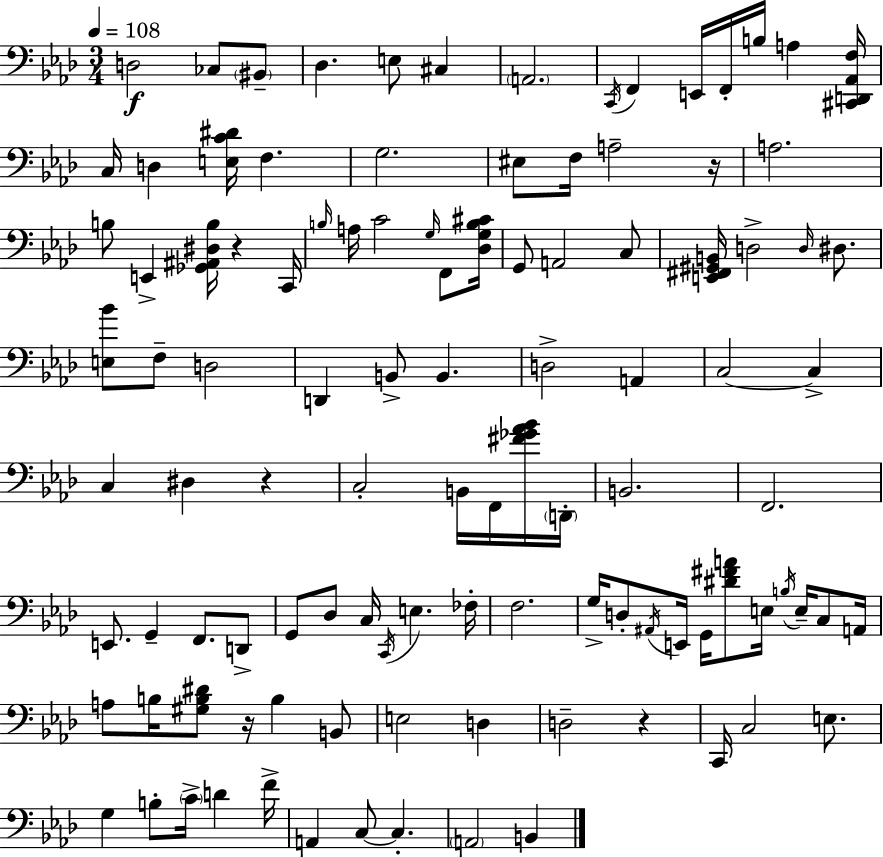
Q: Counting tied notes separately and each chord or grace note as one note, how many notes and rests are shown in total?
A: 107